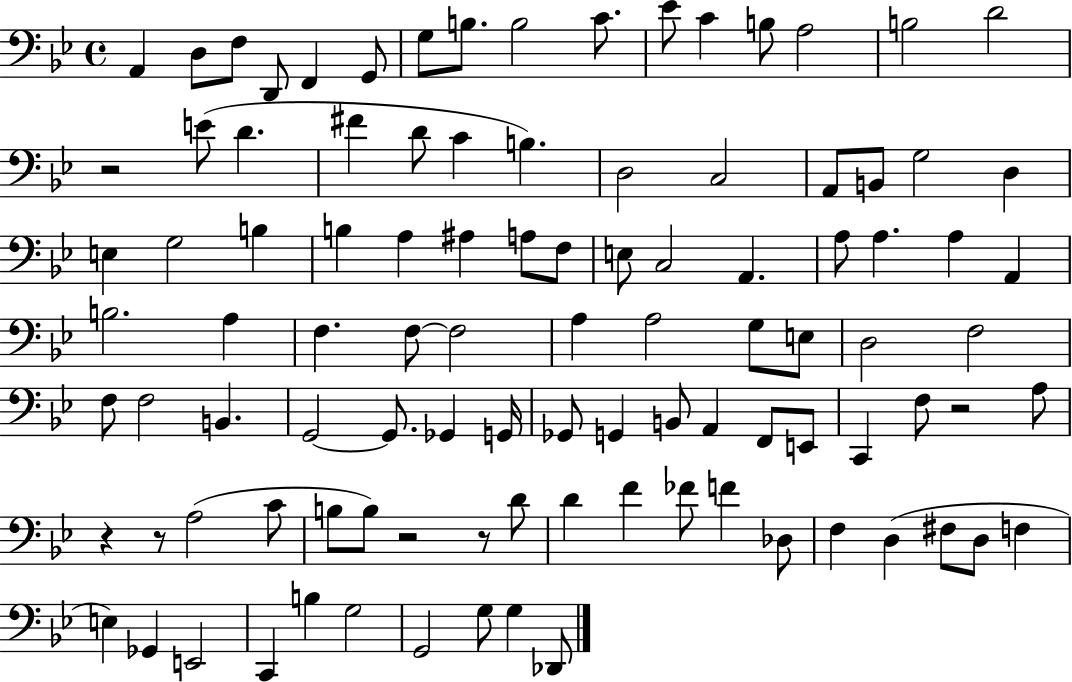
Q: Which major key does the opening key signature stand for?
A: Bb major